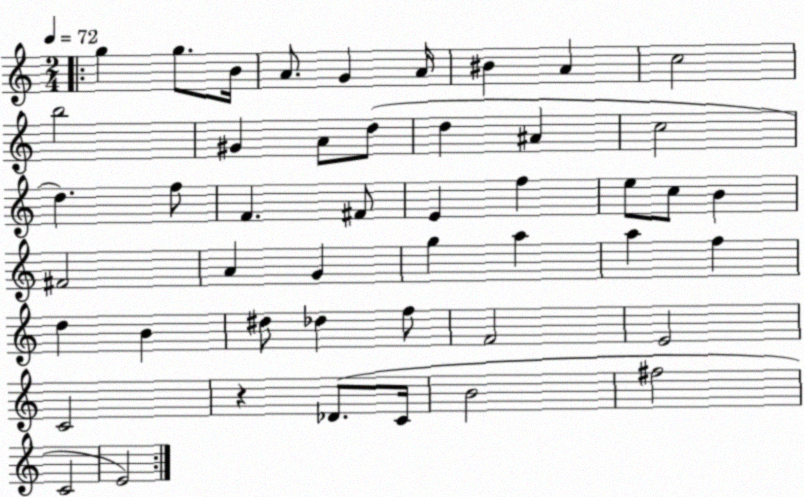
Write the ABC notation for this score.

X:1
T:
M:2/4
L:1/8
Q:1/4=72
K:C
|: g2 g3/2 B/2 | A3/2 G2 A/2 | ^B2 A2 | c4 |
b4 | ^G2 A (d | d2 ^A2 | c4 |
d3) f | F3 ^F | E2 f2 | e c B2 |
^F4 | A2 G2 | g2 a2 | a2 f2 |
d2 B2 | ^d _d2 f | F4 | E4 |
C4 | z2 (_D3/2 C/2 | B4 | ^f4 |
C4 | E4) :|